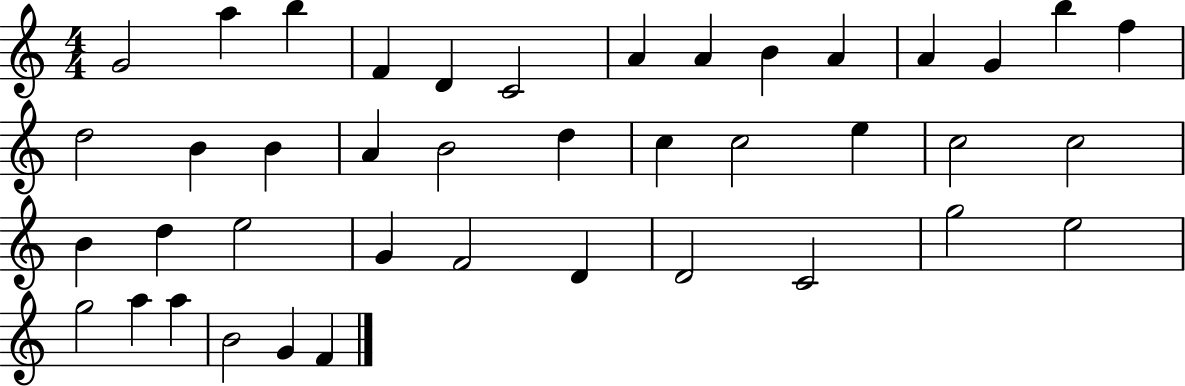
G4/h A5/q B5/q F4/q D4/q C4/h A4/q A4/q B4/q A4/q A4/q G4/q B5/q F5/q D5/h B4/q B4/q A4/q B4/h D5/q C5/q C5/h E5/q C5/h C5/h B4/q D5/q E5/h G4/q F4/h D4/q D4/h C4/h G5/h E5/h G5/h A5/q A5/q B4/h G4/q F4/q